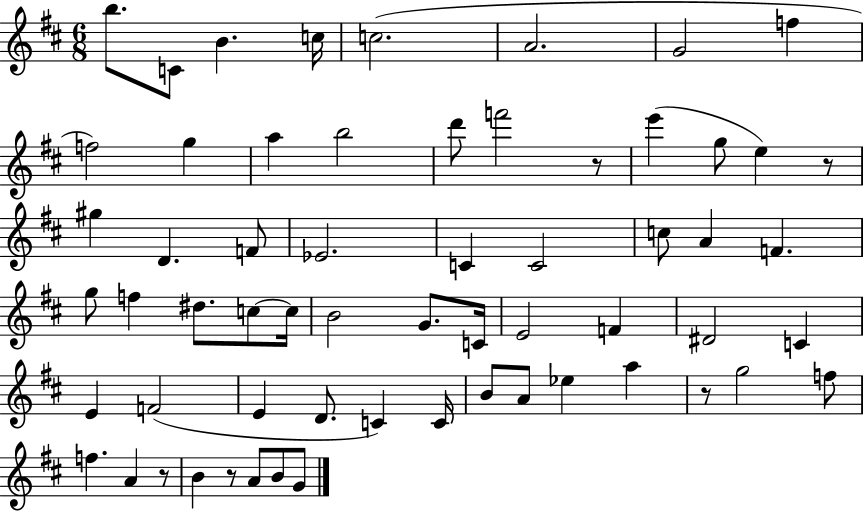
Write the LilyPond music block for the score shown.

{
  \clef treble
  \numericTimeSignature
  \time 6/8
  \key d \major
  b''8. c'8 b'4. c''16 | c''2.( | a'2. | g'2 f''4 | \break f''2) g''4 | a''4 b''2 | d'''8 f'''2 r8 | e'''4( g''8 e''4) r8 | \break gis''4 d'4. f'8 | ees'2. | c'4 c'2 | c''8 a'4 f'4. | \break g''8 f''4 dis''8. c''8~ c''16 | b'2 g'8. c'16 | e'2 f'4 | dis'2 c'4 | \break e'4 f'2( | e'4 d'8. c'4) c'16 | b'8 a'8 ees''4 a''4 | r8 g''2 f''8 | \break f''4. a'4 r8 | b'4 r8 a'8 b'8 g'8 | \bar "|."
}